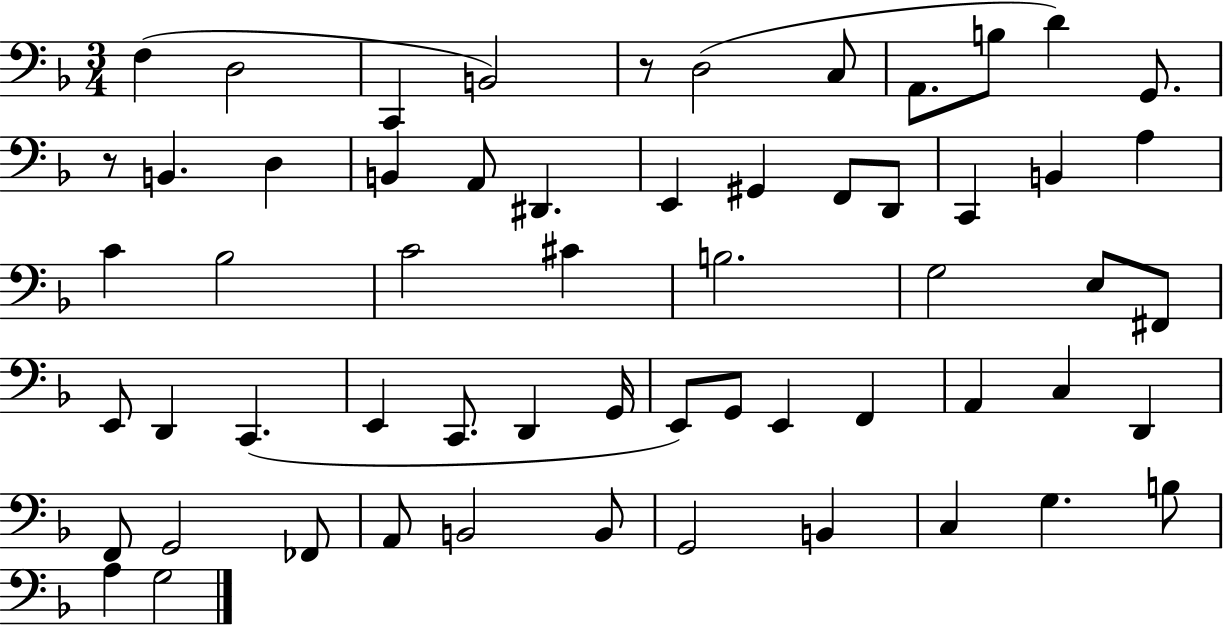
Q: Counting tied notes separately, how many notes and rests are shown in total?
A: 59